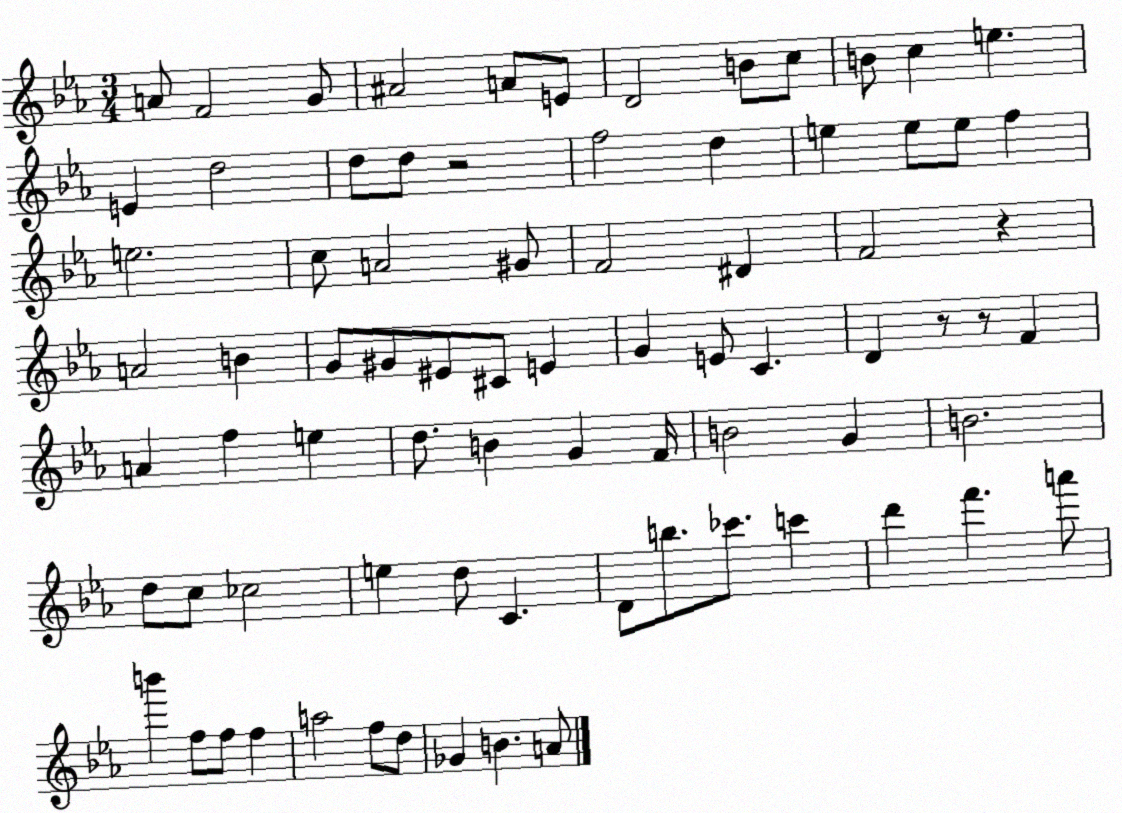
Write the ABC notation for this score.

X:1
T:
M:3/4
L:1/8
K:Eb
=A F4 G | ^A4 =A =E | D4 =B c | =B c2 =e3 |
=E2 d4 | d d z4 | f4 d2 | =e2 =e =e f2 |
=e6 | c =A4 ^G | F4 ^D2 | F4 z2 |
=A4 =B2 | G ^G ^E ^C =E2 | G2 =E C3 | D2 z z F2 |
=A2 f2 =e2 | d3/2 =B2 G2 F/2 | =B4 G2 | =B6 |
d c _c4 | =e2 d C3 | D =b3/2 _c'3/2 =c'2 | d'2 f'3 =a' |
=b'2 f f f2 | =a4 f d | _G2 =B3 =A |]